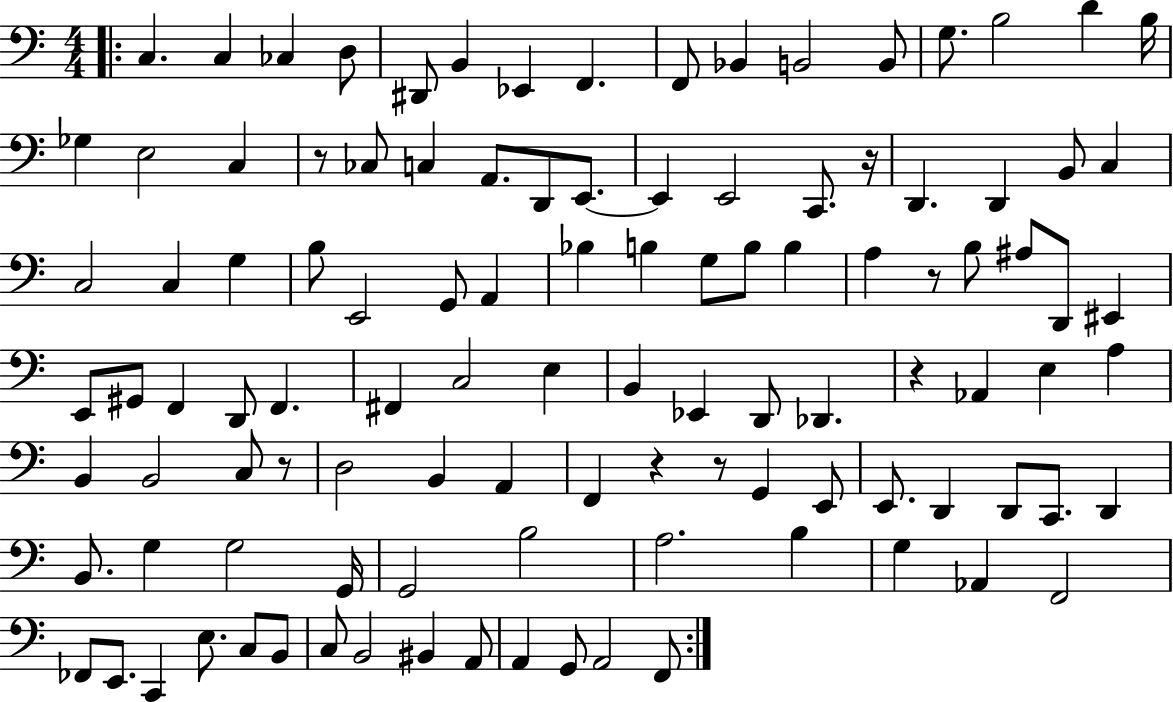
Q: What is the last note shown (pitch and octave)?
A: F2